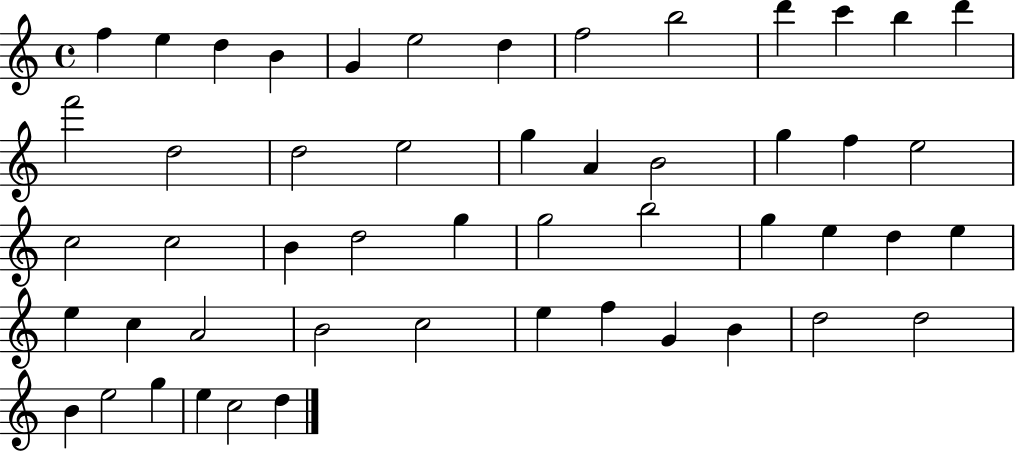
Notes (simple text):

F5/q E5/q D5/q B4/q G4/q E5/h D5/q F5/h B5/h D6/q C6/q B5/q D6/q F6/h D5/h D5/h E5/h G5/q A4/q B4/h G5/q F5/q E5/h C5/h C5/h B4/q D5/h G5/q G5/h B5/h G5/q E5/q D5/q E5/q E5/q C5/q A4/h B4/h C5/h E5/q F5/q G4/q B4/q D5/h D5/h B4/q E5/h G5/q E5/q C5/h D5/q